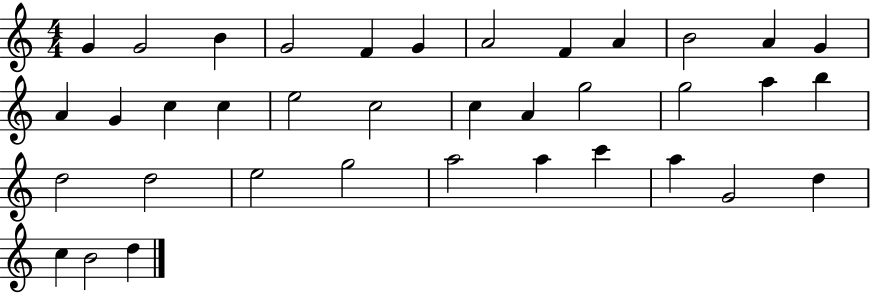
X:1
T:
M:4/4
L:1/8
K:C
G2 G4 B2 | G4 F2 G2 | A4 F2 A2 | B4 A2 G2 |
A2 G2 c2 c2 | e4 c4 | c2 A2 g4 | g4 a2 b2 |
d4 d4 | e4 g4 | a4 a2 c'2 | a2 G4 d2 |
c2 B4 d2 |]